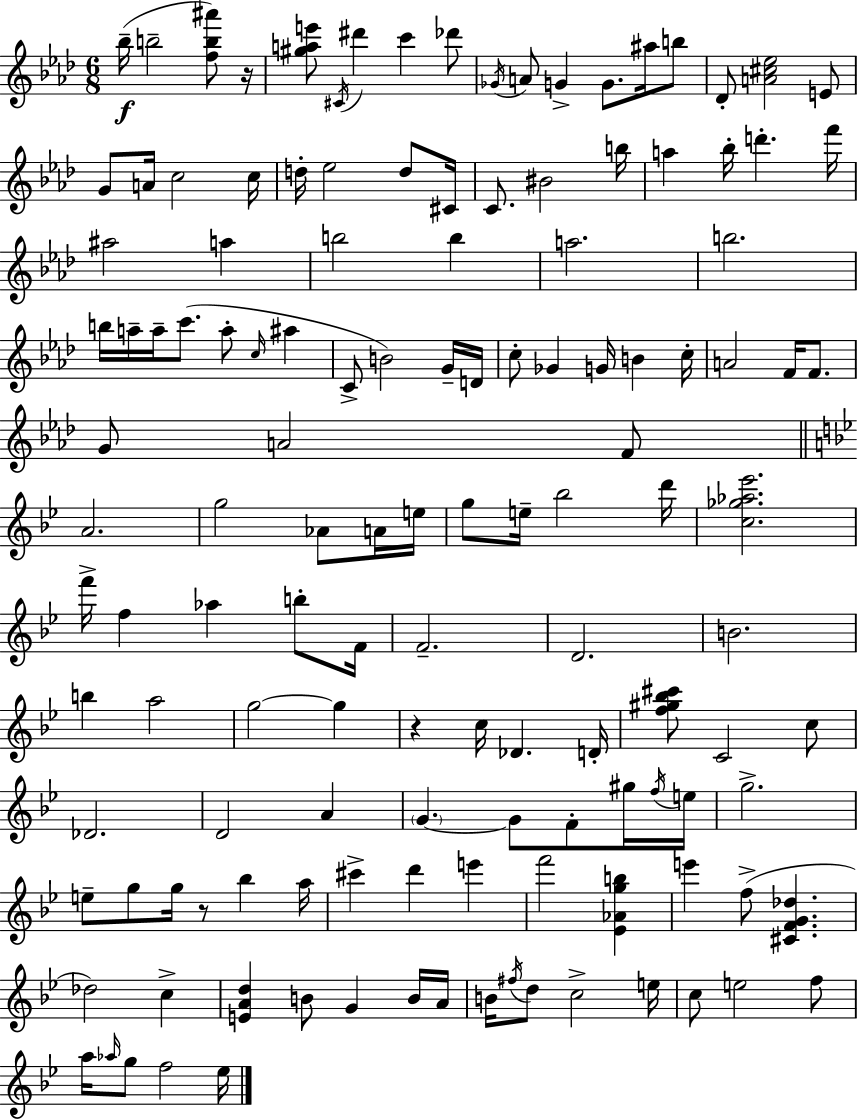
{
  \clef treble
  \numericTimeSignature
  \time 6/8
  \key f \minor
  bes''16--(\f b''2-- <f'' b'' ais'''>8) r16 | <gis'' a'' e'''>8 \acciaccatura { cis'16 } dis'''4 c'''4 des'''8 | \acciaccatura { ges'16 } a'8 g'4-> g'8. ais''16 b''8 | des'8-. <a' cis'' ees''>2 e'8 | \break g'8 a'16 c''2 c''16 | d''16-. ees''2 d''8 cis'16 | c'8. bis'2 b''16 | a''4 bes''16-. d'''4.-. f'''16 | \break ais''2 a''4 | b''2 b''4 | a''2. | b''2. | \break b''16 a''16-- a''16-- c'''8.( a''8-. \grace { c''16 } ais''4 | c'8-> b'2) g'16-- d'16 | c''8-. ges'4 g'16 b'4 c''16-. | a'2 f'16 f'8. | \break g'8 a'2 f'8 | \bar "||" \break \key bes \major a'2. | g''2 aes'8 a'16 e''16 | g''8 e''16-- bes''2 d'''16 | <c'' ges'' aes'' ees'''>2. | \break f'''16-> f''4 aes''4 b''8-. f'16 | f'2.-- | d'2. | b'2. | \break b''4 a''2 | g''2~ g''4 | r4 c''16 des'4. d'16-. | <f'' gis'' bes'' cis'''>8 c'2 c''8 | \break des'2. | d'2 a'4 | \parenthesize g'4.~ g'8 f'8-. gis''16 \acciaccatura { f''16 } e''16 | g''2.-> | \break e''8-- g''8 g''16 r8 bes''4 a''16 | cis'''4-> d'''4 e'''4 | f'''2 <ees' aes' g'' b''>4 | e'''4 f''8->( <cis' f' g' des''>4. | \break des''2) c''4-> | <e' a' d''>4 b'8 g'4 b'16 a'16 | b'16 \acciaccatura { fis''16 } d''8 c''2-> e''16 | c''8 e''2 f''8 | \break a''16 \grace { aes''16 } g''8 f''2 ees''16 | \bar "|."
}